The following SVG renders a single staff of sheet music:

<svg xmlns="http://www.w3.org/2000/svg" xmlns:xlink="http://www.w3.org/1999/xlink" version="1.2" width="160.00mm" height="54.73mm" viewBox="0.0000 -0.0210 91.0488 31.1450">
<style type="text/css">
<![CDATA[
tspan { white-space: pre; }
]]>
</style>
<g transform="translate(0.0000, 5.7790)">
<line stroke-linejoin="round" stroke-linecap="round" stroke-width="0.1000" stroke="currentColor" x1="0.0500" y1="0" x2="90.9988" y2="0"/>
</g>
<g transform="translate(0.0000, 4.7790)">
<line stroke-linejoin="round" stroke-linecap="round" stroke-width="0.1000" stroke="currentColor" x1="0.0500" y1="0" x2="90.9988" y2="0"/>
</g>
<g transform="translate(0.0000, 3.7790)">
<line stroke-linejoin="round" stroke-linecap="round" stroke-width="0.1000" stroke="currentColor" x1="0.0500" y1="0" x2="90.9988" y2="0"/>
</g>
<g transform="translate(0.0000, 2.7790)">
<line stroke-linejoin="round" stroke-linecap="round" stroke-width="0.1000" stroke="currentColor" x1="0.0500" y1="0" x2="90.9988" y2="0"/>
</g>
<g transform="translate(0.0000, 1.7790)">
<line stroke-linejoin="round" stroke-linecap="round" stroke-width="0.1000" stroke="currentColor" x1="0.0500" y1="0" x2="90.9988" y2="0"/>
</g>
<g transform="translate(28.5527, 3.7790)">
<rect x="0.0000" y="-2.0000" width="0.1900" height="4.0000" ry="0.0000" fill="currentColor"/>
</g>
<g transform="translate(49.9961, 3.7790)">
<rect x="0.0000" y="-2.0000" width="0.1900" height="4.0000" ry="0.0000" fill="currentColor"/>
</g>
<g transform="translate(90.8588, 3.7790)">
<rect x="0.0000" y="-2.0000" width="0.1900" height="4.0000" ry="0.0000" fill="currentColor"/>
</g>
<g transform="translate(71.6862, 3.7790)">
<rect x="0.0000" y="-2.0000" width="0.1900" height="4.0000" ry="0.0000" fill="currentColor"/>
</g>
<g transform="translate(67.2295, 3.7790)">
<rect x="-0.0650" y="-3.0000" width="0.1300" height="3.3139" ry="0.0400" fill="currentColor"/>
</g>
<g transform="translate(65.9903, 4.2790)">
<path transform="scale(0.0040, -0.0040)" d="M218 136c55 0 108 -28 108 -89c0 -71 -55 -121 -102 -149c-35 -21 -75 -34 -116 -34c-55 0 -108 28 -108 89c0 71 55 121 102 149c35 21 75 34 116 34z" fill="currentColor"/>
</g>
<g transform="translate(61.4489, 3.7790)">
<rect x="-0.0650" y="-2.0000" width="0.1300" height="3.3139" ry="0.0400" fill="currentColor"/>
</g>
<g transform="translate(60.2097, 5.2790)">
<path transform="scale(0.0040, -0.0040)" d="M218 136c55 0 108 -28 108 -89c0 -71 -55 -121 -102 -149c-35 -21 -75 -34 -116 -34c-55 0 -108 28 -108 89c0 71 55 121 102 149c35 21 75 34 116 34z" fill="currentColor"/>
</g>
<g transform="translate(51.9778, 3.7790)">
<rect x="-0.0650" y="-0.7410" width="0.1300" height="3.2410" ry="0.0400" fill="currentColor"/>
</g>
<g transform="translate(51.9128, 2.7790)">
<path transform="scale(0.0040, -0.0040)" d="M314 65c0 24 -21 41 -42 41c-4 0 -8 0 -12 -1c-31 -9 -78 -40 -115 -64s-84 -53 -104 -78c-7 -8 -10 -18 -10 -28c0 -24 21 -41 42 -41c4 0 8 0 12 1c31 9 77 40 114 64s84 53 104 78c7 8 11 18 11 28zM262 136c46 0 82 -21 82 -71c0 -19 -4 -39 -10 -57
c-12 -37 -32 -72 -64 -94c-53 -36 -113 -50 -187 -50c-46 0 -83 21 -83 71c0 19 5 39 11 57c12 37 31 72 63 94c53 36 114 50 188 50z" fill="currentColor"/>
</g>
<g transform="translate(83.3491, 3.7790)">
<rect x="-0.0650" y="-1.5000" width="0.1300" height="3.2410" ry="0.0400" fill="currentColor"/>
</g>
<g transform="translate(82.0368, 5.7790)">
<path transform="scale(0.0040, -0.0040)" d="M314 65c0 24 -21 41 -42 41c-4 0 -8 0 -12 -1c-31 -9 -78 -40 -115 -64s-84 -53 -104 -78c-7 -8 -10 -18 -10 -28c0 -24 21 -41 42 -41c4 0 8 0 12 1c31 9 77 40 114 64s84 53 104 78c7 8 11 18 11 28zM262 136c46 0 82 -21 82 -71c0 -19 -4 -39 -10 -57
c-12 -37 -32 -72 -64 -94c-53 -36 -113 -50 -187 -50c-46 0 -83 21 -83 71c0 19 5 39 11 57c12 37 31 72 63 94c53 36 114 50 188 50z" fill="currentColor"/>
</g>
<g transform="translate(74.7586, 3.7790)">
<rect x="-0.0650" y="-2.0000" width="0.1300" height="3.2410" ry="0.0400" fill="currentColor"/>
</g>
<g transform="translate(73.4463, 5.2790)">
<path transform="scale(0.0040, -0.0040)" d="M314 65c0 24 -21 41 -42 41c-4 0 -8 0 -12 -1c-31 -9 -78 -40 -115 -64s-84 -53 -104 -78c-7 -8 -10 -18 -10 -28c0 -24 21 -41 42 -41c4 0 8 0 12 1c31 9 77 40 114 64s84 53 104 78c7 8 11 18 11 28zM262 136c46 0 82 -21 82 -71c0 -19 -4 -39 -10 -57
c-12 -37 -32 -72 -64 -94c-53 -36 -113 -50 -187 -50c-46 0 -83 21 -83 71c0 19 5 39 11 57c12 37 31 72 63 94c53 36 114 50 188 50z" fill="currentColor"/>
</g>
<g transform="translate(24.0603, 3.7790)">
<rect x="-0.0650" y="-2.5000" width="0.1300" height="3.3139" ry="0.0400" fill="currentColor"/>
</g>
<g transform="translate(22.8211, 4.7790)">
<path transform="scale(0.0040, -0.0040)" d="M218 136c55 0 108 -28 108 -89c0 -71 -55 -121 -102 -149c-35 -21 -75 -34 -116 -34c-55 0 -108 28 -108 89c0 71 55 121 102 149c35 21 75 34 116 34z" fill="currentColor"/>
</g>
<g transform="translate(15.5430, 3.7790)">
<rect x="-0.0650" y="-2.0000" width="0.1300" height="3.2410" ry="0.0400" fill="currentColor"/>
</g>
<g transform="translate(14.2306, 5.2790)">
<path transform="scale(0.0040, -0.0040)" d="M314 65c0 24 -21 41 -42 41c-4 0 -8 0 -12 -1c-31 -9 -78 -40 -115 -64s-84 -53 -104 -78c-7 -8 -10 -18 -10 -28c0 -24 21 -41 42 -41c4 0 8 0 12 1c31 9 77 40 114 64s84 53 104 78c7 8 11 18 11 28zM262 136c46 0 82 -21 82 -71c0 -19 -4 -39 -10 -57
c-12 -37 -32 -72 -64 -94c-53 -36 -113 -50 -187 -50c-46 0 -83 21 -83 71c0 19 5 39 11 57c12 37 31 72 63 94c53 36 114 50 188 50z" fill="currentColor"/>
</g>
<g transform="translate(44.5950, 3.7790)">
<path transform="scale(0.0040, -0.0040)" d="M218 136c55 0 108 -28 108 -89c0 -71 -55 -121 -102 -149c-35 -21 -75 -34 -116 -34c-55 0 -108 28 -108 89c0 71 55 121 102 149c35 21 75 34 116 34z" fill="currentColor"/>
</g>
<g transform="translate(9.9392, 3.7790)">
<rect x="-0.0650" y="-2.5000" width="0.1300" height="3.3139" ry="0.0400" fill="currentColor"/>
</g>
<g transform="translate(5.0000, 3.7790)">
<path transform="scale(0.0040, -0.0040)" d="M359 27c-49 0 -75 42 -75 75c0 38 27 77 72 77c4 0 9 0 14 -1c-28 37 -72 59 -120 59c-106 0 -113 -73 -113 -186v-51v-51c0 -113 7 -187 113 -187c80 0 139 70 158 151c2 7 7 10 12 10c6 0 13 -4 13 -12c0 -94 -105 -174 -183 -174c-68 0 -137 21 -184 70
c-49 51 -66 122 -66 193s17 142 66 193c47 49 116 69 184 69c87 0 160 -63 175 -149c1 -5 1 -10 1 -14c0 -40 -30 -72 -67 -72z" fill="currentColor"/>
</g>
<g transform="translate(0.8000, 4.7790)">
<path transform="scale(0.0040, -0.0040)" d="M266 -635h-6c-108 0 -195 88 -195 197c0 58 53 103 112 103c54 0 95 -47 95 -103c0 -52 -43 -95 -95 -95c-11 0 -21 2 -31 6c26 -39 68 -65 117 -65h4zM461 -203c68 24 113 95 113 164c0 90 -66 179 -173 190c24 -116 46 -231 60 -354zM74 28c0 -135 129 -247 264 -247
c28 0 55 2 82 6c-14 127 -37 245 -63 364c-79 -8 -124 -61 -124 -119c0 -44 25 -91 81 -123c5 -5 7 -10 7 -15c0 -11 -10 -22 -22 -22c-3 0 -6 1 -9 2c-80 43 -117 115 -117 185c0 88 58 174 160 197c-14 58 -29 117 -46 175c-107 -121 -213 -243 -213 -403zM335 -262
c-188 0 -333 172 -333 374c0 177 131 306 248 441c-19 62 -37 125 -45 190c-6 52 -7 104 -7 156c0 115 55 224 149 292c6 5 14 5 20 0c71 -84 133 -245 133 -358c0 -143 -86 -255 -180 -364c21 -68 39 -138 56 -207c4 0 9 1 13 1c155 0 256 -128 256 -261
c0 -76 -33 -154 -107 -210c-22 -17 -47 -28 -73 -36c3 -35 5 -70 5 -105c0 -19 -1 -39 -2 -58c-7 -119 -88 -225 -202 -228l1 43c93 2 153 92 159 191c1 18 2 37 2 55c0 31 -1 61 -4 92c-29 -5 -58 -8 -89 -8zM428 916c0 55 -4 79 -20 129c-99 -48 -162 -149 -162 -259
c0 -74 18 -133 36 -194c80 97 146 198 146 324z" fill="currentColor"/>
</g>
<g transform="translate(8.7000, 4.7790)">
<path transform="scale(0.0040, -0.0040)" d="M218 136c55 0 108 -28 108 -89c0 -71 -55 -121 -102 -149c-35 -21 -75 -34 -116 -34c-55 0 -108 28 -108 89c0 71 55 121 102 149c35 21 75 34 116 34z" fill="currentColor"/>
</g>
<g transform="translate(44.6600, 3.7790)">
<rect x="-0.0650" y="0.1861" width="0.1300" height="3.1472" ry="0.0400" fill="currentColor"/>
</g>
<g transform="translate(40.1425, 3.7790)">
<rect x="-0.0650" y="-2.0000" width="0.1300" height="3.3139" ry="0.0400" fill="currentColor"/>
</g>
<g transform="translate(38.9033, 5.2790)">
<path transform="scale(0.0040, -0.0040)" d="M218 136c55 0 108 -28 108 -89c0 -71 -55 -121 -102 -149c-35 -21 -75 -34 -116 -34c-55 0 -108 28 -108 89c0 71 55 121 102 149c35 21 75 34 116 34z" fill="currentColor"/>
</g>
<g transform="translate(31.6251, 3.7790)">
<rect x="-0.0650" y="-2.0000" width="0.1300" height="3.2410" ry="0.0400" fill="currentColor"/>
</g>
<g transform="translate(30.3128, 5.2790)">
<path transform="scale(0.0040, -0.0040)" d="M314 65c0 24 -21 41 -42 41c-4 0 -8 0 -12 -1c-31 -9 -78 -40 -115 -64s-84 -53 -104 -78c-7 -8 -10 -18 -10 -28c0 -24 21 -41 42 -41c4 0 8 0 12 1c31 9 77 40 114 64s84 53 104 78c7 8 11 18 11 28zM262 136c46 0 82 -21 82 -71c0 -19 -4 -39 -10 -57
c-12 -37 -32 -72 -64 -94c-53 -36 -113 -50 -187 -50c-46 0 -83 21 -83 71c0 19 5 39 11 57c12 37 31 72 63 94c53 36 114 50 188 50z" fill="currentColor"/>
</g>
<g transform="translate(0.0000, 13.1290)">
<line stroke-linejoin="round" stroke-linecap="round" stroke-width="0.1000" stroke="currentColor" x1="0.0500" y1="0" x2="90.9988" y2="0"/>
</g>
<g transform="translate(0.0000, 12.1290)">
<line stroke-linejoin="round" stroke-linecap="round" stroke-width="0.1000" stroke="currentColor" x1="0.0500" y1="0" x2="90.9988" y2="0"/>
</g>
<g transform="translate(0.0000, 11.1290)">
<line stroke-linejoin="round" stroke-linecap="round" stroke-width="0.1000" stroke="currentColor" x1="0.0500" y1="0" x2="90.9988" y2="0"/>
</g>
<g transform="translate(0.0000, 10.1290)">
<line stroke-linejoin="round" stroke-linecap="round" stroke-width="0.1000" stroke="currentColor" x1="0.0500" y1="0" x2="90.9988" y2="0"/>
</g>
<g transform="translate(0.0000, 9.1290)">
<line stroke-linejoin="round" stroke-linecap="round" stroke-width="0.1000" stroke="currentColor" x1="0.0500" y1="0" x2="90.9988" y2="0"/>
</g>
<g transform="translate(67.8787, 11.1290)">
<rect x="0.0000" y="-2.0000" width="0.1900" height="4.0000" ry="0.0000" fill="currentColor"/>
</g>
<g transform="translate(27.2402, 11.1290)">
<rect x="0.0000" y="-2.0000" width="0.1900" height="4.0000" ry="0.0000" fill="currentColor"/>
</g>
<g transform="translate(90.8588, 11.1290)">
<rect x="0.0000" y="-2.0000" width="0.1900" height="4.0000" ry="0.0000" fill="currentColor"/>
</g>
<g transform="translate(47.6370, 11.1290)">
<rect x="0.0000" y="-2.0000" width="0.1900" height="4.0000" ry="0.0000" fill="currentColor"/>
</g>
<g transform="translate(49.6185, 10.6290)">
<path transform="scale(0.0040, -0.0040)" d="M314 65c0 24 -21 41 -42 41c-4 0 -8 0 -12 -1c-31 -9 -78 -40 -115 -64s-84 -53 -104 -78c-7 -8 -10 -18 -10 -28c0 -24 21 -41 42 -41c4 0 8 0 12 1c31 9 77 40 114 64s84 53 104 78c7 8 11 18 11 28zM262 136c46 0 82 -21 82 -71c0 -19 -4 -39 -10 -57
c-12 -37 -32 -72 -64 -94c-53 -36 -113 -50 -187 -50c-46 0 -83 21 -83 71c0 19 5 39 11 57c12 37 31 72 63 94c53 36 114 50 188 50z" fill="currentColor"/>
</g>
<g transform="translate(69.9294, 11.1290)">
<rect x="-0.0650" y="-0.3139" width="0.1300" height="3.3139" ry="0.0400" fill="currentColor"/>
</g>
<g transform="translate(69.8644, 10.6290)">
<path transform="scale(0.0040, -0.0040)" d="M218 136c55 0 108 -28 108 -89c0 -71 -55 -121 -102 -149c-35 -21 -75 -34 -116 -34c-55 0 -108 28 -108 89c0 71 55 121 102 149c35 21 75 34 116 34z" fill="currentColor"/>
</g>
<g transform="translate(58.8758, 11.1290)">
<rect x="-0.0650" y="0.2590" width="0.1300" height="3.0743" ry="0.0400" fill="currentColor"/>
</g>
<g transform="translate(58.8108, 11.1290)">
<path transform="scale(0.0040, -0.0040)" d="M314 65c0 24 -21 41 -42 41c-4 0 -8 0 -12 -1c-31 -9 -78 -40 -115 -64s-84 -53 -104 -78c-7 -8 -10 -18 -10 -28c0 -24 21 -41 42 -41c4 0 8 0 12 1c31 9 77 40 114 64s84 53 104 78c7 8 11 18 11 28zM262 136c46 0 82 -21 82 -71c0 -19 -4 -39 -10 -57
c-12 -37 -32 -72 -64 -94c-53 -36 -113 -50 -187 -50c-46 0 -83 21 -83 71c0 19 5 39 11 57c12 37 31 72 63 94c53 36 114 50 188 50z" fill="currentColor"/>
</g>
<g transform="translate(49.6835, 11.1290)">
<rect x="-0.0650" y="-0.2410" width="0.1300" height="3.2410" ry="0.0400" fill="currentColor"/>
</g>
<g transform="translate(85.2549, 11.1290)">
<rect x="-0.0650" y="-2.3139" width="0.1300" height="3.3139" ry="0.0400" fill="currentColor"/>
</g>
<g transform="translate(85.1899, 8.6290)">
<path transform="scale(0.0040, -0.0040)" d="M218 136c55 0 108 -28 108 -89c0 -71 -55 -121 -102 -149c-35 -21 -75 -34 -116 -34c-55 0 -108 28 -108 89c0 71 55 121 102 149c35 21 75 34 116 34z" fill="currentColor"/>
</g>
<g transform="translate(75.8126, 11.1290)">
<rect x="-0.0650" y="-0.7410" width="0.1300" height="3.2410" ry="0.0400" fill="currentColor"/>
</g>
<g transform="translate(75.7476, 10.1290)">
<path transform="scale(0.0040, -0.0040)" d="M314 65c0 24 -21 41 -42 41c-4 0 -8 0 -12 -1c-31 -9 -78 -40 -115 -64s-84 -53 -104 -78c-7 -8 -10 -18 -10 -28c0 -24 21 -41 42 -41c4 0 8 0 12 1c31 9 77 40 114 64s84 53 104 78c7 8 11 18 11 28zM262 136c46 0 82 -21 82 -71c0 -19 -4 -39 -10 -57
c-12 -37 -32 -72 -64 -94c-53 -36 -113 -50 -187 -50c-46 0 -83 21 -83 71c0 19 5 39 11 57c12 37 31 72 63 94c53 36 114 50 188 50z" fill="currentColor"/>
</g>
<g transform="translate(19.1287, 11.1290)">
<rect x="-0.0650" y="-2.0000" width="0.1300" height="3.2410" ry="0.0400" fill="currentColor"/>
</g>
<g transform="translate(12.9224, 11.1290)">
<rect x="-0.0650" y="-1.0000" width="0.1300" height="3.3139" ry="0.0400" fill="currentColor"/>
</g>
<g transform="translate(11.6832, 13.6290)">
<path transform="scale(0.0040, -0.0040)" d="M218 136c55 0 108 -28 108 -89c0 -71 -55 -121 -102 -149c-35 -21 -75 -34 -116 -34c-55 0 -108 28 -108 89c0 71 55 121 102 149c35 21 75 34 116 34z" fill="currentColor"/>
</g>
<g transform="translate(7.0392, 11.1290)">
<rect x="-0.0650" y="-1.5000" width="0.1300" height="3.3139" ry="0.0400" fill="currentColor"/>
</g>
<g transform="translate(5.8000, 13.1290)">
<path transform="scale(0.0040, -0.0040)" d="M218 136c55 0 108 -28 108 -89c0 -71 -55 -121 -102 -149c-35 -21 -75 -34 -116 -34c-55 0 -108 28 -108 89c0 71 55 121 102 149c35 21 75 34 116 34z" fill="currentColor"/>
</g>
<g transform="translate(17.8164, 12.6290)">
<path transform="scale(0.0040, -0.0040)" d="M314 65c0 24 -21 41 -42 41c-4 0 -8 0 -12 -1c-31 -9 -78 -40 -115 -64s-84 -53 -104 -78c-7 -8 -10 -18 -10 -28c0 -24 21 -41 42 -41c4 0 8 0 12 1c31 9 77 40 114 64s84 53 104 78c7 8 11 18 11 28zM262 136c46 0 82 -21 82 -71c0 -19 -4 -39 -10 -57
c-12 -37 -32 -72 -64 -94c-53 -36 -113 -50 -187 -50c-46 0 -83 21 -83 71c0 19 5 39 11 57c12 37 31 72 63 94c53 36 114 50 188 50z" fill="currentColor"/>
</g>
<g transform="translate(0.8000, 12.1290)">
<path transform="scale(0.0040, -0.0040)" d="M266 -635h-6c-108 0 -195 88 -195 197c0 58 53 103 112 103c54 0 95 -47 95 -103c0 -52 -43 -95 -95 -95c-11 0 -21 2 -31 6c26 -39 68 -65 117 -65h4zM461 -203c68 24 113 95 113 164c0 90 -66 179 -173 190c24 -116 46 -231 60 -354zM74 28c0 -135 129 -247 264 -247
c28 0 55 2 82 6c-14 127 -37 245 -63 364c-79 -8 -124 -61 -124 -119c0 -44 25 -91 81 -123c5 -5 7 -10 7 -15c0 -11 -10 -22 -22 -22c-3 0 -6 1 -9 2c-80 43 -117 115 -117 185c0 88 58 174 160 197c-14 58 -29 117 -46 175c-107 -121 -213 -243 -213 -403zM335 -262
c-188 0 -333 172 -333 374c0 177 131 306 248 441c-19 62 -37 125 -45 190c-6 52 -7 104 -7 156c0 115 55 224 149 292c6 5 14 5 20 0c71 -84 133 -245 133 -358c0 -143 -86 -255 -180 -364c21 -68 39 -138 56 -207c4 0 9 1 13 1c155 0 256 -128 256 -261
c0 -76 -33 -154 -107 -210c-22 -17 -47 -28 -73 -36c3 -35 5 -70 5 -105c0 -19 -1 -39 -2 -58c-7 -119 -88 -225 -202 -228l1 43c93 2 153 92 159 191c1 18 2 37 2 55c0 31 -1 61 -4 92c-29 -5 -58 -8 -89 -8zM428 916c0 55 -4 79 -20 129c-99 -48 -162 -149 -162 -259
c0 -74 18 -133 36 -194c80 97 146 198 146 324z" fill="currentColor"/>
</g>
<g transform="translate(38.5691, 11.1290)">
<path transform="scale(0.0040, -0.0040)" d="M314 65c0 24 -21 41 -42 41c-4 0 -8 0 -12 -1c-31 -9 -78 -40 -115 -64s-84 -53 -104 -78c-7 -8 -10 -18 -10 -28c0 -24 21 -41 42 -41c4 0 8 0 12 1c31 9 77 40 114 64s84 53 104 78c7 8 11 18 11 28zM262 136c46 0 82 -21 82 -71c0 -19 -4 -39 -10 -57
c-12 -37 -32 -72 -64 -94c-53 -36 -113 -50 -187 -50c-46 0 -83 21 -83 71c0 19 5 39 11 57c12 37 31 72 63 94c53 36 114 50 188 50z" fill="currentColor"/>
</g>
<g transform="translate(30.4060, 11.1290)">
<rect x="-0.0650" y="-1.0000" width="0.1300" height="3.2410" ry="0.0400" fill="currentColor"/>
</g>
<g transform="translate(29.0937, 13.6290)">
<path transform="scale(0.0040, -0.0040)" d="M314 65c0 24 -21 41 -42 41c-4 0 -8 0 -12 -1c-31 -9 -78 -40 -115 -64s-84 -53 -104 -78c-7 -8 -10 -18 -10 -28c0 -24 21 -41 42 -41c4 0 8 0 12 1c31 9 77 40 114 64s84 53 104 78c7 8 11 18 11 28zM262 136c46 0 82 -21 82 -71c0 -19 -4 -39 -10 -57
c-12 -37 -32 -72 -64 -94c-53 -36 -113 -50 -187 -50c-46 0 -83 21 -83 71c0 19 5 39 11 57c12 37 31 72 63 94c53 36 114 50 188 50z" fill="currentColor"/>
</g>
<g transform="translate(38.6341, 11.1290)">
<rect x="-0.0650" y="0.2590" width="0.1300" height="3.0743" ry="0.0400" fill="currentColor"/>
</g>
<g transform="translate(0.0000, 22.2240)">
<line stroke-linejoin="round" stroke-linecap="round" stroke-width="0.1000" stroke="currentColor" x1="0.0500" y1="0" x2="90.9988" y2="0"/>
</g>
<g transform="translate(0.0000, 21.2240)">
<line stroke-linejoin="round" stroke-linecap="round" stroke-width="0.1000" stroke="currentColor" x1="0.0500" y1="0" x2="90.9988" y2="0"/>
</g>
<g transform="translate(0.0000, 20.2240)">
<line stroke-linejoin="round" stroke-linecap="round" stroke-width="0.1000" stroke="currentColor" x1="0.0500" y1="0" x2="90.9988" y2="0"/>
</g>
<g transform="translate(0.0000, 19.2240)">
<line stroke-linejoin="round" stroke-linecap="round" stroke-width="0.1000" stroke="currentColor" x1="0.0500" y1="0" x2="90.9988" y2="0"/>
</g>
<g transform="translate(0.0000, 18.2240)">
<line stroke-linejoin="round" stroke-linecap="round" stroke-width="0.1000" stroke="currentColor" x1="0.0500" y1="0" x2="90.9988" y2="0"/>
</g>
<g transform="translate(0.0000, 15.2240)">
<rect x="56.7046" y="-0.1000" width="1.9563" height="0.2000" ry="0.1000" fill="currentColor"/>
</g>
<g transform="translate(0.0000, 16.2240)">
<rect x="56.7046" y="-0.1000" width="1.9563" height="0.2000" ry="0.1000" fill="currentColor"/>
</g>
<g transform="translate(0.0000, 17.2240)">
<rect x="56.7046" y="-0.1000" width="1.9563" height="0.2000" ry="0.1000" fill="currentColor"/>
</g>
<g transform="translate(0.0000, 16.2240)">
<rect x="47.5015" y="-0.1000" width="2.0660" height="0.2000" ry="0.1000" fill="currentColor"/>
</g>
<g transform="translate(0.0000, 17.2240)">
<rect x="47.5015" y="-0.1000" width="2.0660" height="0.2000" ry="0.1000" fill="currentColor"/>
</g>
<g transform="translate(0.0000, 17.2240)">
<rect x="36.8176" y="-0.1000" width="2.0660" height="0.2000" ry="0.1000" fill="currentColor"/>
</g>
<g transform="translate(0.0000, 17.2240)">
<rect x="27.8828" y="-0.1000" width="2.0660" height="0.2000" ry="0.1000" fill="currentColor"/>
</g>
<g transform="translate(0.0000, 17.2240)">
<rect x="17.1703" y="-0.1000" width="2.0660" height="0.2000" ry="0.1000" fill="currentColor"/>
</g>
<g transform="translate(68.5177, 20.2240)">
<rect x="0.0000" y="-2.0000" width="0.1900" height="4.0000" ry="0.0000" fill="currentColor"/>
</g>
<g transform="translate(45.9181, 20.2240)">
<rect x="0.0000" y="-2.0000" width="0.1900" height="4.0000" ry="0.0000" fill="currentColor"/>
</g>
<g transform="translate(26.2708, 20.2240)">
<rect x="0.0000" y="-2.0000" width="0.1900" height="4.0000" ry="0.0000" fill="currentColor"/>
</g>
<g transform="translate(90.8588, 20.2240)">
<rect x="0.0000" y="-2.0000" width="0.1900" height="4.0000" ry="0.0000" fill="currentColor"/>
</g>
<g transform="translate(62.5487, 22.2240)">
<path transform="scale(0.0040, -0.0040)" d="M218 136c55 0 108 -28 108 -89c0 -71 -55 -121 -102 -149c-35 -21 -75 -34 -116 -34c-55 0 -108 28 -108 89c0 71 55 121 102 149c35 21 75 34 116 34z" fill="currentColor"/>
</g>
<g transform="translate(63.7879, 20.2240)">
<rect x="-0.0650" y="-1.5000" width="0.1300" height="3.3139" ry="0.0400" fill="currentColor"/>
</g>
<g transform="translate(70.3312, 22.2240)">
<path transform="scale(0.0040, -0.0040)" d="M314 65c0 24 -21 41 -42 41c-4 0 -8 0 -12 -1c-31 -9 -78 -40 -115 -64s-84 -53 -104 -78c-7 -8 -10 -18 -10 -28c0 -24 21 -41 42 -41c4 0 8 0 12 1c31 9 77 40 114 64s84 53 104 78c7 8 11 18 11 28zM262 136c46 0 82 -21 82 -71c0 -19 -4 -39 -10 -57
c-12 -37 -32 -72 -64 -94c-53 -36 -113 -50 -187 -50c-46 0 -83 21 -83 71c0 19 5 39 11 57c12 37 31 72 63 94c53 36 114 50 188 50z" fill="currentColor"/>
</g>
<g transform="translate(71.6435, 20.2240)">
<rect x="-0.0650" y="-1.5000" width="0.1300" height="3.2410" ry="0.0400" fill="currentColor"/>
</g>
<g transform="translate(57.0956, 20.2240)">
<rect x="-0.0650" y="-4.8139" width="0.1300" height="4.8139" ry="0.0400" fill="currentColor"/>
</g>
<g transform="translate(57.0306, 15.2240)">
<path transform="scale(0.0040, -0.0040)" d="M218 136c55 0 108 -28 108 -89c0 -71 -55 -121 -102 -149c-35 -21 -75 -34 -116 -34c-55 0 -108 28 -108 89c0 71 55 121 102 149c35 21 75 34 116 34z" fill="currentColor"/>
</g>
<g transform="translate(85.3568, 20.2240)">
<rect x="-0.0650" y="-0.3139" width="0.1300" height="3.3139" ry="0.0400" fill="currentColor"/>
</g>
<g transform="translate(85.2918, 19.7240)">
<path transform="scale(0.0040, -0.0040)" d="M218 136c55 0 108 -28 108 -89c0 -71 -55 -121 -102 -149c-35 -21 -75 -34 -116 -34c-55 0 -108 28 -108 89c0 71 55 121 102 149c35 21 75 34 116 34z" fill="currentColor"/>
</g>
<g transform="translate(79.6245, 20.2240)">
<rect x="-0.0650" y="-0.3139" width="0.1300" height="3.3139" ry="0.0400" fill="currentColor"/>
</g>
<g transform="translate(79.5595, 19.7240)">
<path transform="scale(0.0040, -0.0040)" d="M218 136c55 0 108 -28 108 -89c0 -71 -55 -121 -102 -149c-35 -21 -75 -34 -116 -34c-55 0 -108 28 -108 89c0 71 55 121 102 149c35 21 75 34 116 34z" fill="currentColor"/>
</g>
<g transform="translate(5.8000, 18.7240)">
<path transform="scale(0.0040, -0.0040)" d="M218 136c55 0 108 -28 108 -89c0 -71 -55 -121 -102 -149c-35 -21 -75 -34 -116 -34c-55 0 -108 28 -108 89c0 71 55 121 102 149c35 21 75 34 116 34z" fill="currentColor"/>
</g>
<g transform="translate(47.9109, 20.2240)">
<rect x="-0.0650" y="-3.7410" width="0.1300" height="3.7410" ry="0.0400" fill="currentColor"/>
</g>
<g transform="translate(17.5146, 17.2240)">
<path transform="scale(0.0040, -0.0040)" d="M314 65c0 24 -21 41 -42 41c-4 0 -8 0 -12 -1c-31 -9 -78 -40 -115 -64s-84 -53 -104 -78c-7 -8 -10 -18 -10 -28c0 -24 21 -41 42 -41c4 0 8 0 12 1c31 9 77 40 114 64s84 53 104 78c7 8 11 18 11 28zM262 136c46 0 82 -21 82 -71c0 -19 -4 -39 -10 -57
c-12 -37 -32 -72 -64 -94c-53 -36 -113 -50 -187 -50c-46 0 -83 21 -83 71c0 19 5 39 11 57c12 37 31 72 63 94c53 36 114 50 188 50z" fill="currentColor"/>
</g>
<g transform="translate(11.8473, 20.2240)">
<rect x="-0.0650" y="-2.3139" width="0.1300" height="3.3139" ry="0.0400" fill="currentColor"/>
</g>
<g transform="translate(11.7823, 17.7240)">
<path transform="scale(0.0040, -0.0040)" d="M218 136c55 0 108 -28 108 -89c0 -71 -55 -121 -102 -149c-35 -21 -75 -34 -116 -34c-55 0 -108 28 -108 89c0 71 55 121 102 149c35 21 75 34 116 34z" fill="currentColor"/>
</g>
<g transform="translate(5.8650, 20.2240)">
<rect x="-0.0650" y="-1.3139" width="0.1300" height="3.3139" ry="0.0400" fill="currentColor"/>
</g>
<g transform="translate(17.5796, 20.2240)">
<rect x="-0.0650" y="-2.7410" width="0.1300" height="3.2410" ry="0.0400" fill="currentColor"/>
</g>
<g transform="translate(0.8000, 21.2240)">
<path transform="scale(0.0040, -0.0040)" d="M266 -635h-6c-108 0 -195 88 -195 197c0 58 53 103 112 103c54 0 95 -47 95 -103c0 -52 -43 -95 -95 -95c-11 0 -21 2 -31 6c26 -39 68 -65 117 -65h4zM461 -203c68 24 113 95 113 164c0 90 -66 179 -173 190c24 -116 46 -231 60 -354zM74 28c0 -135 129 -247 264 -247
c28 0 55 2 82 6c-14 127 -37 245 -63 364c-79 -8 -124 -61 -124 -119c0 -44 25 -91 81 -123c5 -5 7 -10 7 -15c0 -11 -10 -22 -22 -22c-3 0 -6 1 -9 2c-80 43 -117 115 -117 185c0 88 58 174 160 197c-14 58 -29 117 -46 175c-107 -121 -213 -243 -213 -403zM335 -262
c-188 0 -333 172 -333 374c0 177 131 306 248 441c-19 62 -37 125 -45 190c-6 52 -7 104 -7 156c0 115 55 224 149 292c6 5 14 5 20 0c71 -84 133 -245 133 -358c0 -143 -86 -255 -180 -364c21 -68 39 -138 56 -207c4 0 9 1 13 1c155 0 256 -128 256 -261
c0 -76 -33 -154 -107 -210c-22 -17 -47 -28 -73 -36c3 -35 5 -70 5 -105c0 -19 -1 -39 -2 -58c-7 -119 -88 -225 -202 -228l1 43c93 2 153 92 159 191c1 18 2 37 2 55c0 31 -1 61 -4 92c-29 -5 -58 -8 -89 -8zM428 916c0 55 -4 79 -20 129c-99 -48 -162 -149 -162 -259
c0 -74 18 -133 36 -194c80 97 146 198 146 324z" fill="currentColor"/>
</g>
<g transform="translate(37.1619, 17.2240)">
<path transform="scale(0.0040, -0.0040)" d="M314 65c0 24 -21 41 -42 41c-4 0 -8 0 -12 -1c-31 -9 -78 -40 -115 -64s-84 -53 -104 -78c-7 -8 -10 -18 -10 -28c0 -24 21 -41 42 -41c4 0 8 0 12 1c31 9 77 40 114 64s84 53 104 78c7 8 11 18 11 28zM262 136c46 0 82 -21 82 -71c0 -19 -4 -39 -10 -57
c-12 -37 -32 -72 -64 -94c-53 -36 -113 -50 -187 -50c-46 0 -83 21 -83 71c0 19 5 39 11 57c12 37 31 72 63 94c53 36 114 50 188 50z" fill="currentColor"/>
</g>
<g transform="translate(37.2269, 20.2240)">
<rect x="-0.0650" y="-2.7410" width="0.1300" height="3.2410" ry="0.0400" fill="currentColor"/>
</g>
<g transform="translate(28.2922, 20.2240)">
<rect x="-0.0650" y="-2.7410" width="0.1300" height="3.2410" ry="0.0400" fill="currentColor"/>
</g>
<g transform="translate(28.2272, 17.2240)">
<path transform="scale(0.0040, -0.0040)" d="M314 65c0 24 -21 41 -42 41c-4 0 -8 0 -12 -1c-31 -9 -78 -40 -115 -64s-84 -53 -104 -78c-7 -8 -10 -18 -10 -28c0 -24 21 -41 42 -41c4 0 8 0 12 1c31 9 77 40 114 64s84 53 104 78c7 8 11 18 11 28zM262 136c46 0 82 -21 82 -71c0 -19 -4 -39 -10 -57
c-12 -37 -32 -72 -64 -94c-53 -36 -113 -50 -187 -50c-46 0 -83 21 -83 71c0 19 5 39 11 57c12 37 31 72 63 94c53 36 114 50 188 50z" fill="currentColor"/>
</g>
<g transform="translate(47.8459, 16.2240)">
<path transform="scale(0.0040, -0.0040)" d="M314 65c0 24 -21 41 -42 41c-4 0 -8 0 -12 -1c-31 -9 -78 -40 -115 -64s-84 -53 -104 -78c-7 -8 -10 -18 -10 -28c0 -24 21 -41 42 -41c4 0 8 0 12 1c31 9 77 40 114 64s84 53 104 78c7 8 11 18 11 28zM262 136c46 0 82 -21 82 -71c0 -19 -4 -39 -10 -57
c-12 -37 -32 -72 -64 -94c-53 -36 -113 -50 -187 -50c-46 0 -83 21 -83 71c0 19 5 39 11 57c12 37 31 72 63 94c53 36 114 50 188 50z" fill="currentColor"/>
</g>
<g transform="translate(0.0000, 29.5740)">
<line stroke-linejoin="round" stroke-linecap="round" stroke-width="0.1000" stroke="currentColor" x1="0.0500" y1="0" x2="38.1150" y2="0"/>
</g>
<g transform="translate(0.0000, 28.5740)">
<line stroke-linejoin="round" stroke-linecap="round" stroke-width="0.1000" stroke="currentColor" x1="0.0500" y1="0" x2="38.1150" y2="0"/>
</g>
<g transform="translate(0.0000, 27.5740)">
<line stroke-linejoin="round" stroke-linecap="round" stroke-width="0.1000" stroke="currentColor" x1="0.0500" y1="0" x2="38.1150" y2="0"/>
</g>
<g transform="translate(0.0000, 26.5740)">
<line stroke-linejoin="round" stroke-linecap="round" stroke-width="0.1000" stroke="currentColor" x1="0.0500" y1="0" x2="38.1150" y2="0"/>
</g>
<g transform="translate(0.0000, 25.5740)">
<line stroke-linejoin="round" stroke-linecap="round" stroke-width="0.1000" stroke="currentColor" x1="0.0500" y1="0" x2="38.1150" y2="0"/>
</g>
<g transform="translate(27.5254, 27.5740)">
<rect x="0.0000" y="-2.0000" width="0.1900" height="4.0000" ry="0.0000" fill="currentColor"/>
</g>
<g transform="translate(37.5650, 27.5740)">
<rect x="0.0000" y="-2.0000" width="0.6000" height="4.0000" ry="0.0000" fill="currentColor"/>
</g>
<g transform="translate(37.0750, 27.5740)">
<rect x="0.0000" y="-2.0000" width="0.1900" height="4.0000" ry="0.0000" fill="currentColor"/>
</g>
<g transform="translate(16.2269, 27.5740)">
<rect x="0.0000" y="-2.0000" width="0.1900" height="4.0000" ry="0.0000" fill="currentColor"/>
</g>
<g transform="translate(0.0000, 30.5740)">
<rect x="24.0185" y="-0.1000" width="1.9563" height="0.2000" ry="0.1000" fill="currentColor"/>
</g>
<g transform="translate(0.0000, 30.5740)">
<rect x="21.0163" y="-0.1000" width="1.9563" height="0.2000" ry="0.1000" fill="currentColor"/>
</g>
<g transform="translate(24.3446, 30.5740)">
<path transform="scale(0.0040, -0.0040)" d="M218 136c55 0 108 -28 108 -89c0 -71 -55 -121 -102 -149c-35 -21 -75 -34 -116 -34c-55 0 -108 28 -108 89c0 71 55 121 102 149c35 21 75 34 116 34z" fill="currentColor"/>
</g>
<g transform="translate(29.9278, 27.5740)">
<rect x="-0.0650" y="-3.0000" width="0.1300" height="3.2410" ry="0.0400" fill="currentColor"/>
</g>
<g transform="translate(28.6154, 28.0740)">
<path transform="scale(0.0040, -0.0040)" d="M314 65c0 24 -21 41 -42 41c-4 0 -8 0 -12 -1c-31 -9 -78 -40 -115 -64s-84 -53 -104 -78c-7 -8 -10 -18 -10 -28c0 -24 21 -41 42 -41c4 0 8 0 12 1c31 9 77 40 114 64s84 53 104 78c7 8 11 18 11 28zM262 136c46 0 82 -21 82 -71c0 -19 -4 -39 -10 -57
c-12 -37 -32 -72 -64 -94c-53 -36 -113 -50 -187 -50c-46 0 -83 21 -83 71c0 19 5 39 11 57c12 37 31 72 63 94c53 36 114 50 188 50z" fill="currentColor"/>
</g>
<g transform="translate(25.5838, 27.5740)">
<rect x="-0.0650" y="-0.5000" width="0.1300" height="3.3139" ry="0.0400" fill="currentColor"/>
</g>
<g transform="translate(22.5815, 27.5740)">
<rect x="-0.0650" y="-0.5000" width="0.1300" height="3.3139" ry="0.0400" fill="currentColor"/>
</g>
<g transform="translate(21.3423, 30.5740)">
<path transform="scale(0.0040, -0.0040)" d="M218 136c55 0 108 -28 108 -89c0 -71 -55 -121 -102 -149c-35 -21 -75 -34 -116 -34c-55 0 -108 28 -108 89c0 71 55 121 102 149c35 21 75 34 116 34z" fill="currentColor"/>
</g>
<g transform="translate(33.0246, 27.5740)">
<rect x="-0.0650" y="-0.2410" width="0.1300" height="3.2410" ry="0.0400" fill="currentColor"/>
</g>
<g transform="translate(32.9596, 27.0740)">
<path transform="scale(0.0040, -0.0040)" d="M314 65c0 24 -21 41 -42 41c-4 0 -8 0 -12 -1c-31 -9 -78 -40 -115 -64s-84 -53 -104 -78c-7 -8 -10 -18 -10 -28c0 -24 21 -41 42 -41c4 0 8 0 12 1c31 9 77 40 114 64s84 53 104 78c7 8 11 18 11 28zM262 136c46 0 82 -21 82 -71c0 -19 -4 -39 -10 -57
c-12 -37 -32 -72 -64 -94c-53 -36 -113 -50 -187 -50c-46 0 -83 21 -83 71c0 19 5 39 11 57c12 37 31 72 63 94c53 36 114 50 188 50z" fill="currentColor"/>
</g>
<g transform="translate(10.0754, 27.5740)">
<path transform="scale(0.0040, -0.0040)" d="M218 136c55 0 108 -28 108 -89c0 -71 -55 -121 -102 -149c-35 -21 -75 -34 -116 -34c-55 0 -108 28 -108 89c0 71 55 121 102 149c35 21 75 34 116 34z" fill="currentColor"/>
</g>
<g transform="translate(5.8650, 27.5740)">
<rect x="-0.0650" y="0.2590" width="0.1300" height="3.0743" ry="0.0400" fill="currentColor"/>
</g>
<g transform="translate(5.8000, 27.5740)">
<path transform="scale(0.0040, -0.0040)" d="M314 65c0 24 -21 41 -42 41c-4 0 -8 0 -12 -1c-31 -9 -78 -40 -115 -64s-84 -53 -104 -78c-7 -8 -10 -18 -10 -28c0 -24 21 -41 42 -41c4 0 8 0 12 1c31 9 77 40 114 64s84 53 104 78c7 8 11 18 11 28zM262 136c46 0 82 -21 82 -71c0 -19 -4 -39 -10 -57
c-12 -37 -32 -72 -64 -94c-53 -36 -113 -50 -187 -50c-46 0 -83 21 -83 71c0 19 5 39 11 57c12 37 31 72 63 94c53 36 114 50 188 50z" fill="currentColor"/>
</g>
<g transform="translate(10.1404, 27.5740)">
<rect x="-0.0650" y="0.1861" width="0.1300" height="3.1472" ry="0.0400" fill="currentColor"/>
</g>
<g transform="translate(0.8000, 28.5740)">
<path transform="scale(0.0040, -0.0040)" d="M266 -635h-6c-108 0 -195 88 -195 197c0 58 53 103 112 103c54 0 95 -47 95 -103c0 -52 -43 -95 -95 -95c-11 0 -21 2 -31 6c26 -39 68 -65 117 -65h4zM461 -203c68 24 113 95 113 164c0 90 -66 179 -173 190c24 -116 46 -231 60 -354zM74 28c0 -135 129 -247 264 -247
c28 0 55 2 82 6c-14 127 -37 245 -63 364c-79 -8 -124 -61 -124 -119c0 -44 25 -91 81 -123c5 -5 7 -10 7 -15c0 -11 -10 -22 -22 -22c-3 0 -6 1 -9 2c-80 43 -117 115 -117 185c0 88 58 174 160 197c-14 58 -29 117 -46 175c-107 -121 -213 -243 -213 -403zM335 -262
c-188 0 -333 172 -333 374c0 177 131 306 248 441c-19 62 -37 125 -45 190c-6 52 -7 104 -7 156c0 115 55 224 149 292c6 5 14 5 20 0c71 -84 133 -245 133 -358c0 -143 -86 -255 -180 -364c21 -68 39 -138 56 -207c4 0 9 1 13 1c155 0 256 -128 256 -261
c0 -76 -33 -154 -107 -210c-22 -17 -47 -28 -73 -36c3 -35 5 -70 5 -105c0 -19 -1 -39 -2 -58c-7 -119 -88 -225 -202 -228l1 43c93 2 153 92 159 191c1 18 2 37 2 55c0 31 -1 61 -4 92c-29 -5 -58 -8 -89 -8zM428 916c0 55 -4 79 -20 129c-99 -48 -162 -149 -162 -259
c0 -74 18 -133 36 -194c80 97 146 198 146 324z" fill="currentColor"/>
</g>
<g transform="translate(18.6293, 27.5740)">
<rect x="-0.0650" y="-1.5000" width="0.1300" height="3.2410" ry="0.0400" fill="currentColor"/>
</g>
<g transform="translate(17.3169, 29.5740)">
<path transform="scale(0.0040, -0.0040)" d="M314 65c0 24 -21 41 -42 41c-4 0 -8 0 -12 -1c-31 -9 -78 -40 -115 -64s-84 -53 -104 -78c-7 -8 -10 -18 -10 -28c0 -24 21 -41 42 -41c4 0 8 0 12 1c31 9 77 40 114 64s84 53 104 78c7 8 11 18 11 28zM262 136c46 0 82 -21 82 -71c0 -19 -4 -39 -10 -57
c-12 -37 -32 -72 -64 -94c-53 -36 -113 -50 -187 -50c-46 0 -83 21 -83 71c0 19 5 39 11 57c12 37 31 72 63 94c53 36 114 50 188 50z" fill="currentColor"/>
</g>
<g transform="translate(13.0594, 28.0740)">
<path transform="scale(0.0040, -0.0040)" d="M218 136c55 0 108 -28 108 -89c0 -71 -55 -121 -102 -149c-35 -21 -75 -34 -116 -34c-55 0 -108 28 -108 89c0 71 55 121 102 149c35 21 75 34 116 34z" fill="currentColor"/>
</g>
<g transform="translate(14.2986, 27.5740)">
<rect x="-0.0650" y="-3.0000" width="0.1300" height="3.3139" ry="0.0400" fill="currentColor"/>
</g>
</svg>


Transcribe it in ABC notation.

X:1
T:
M:C
L:1/8
K:C
G2 F4 G2 | F4 F2 B2 | d4 F2 A2 | F4 E4 |
E2 D2 F4 | D4 B4 | c4 B4 | c2 d4 g2 |
e2 g2 a4 | a4 a4 | c'4 e'2 E2 | E4 c2 c2 |
B4 B2 A2 | E4 C2 C2 | A4 c4 |]